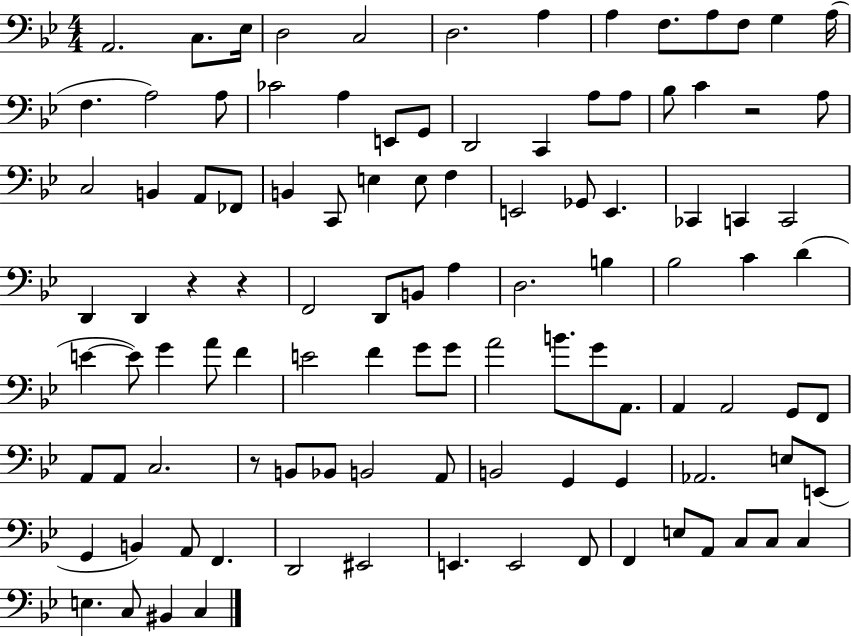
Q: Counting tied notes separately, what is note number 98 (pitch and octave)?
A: C3